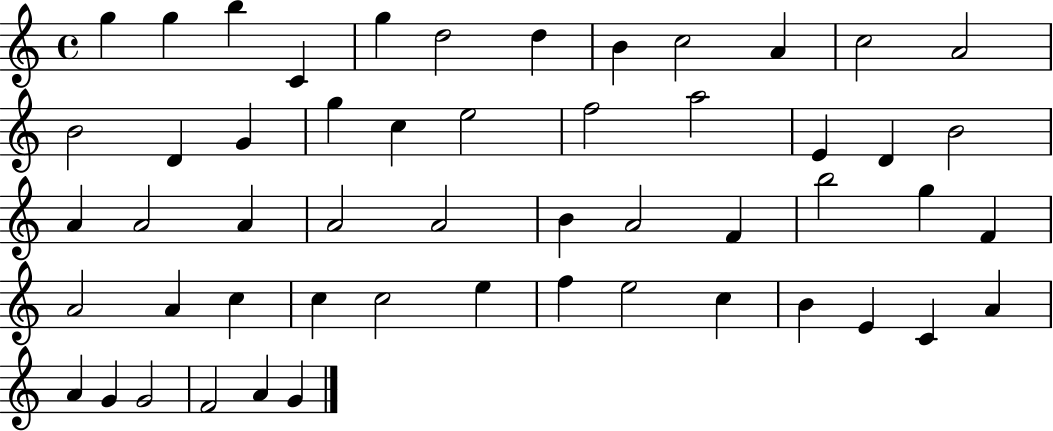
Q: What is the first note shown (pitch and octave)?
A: G5